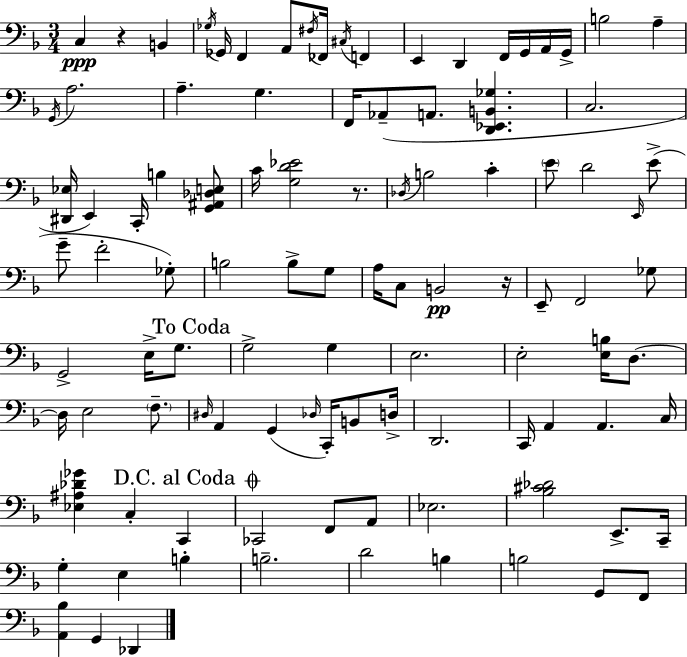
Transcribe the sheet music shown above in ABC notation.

X:1
T:
M:3/4
L:1/8
K:F clef=bass
!ppp!C,2 z2 =B,,2 | {/_G,/2} _G,,/2 F,,2 A,, {/^F,/2} _F,,/2 {/^C,/2} =F,,2 | E,,2 D,,2 F,,/2 G,,/2 A,,/2 !accent!G,,/2 | =B,4 !tenuto!A,2 |
{/G,,/2} A,6 | !tenuto!A,3 G,3 | F,,/2 (!tenuto!_A,, =A,,3/2 [D,,_E,,=B,,_G,]3 | C,6 |
[^D,,_E,]/2 =E,,2) .C,,/2 =B,2 [G,,^A,,_D,=E,] | C/2 [G,D_E]4 z3/2 | {/_D,/2} =B,4 .C2 | E D4 {E,,/2} (!accent!E |
!tenuto!G .F4 ._G,) | =B,4 !accent!=B, G, | A,/2 C, !pp!=B,,4 z/2 | !tenuto!E,, F,,4 _G, |
!accent!G,,4 !accent!E,/2 G,3/2 "^To Coda"| !accent!G,4 G,2 | E,6 | .E,4 [E,=B,]/2 D,3/2- |
D,/2 E,4 !tenuto!F,3/2 | {^D,/2} A,,2 (G,,2 {_D,/2} .C,,/2) =B,, !accent!=D,/2 | D,,6 | C,,/2 A,,2 A,,3 C,/2 |
[_E,^A,_D_G]2 .C,2 C,,2 "^D.C. al Coda"| !coda!_C,,4 F,, A,, | _E,6 | [B,^C_D]4 !accent!E,,3/2 !tenuto!=C,,/2 |
.G,2 E,2 .=B,2 | !tenuto!=B,6 | D4 =B,2 | =B,4 G,, F,, |
[A,,B,]2 G,,2 _D,,2 |]